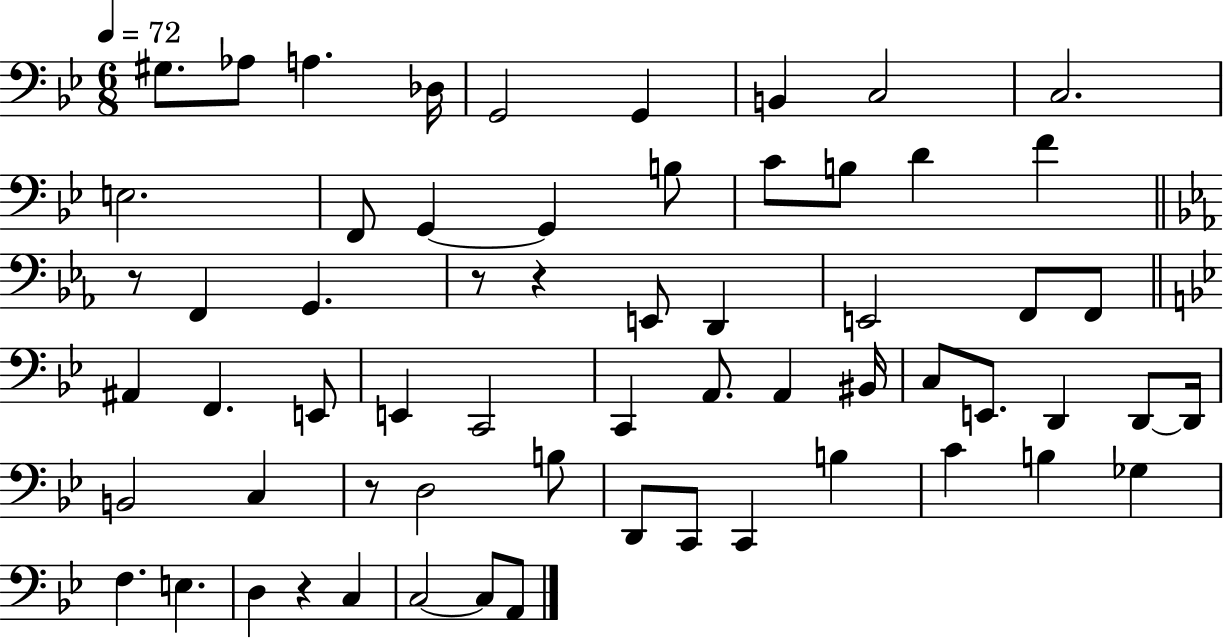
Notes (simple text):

G#3/e. Ab3/e A3/q. Db3/s G2/h G2/q B2/q C3/h C3/h. E3/h. F2/e G2/q G2/q B3/e C4/e B3/e D4/q F4/q R/e F2/q G2/q. R/e R/q E2/e D2/q E2/h F2/e F2/e A#2/q F2/q. E2/e E2/q C2/h C2/q A2/e. A2/q B#2/s C3/e E2/e. D2/q D2/e D2/s B2/h C3/q R/e D3/h B3/e D2/e C2/e C2/q B3/q C4/q B3/q Gb3/q F3/q. E3/q. D3/q R/q C3/q C3/h C3/e A2/e